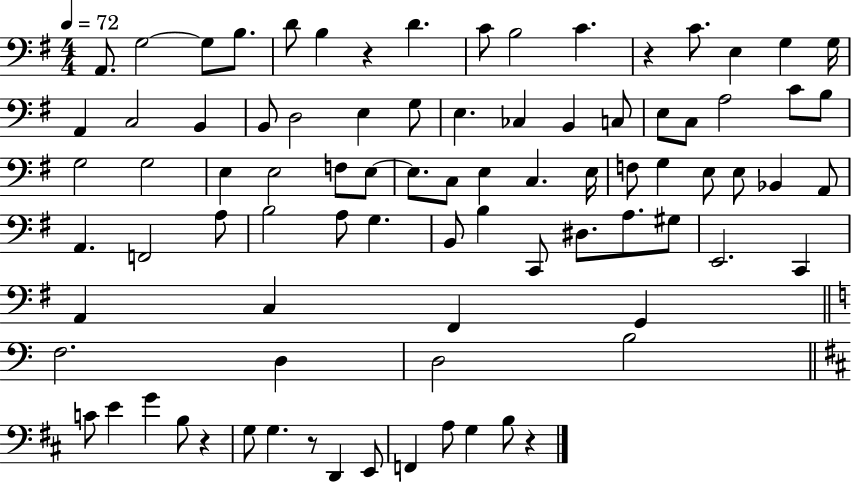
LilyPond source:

{
  \clef bass
  \numericTimeSignature
  \time 4/4
  \key g \major
  \tempo 4 = 72
  a,8. g2~ g8 b8. | d'8 b4 r4 d'4. | c'8 b2 c'4. | r4 c'8. e4 g4 g16 | \break a,4 c2 b,4 | b,8 d2 e4 g8 | e4. ces4 b,4 c8 | e8 c8 a2 c'8 b8 | \break g2 g2 | e4 e2 f8 e8~ | e8. c8 e4 c4. e16 | f8 g4 e8 e8 bes,4 a,8 | \break a,4. f,2 a8 | b2 a8 g4. | b,8 b4 c,8 dis8. a8. gis8 | e,2. c,4 | \break a,4 c4 fis,4 g,4 | \bar "||" \break \key a \minor f2. d4 | d2 b2 | \bar "||" \break \key d \major c'8 e'4 g'4 b8 r4 | g8 g4. r8 d,4 e,8 | f,4 a8 g4 b8 r4 | \bar "|."
}